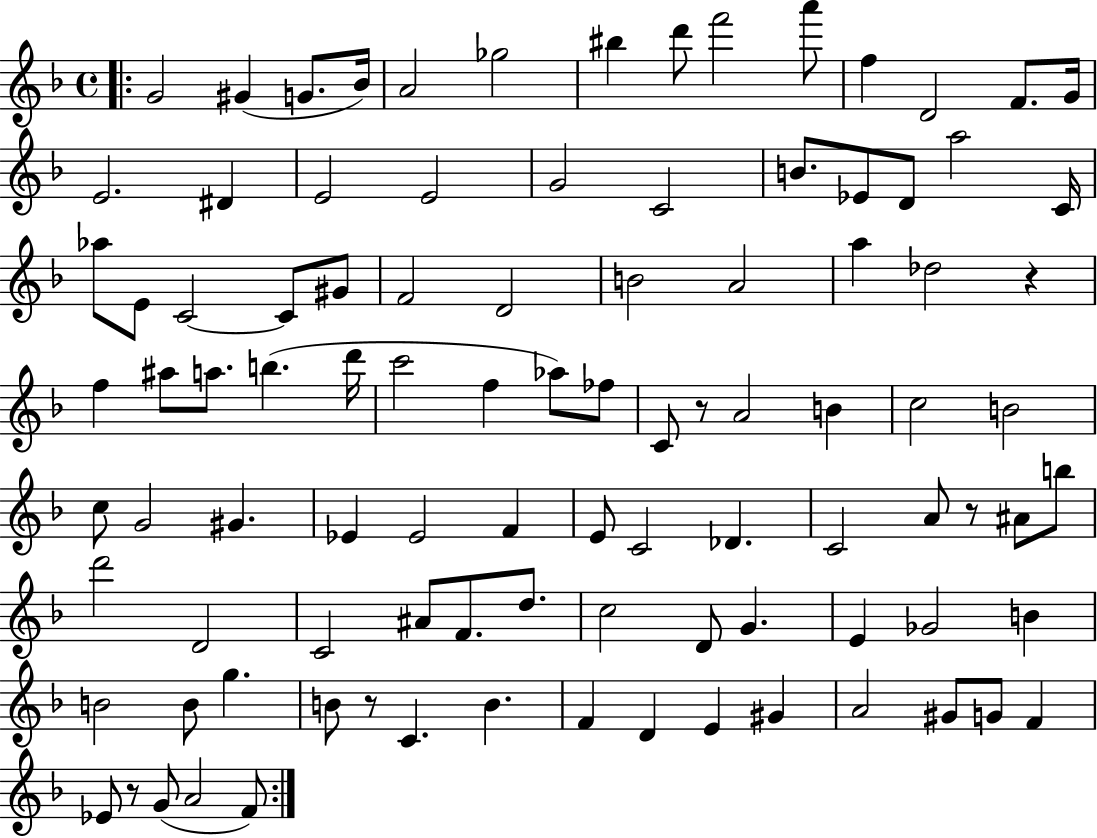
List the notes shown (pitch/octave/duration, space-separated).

G4/h G#4/q G4/e. Bb4/s A4/h Gb5/h B#5/q D6/e F6/h A6/e F5/q D4/h F4/e. G4/s E4/h. D#4/q E4/h E4/h G4/h C4/h B4/e. Eb4/e D4/e A5/h C4/s Ab5/e E4/e C4/h C4/e G#4/e F4/h D4/h B4/h A4/h A5/q Db5/h R/q F5/q A#5/e A5/e. B5/q. D6/s C6/h F5/q Ab5/e Fb5/e C4/e R/e A4/h B4/q C5/h B4/h C5/e G4/h G#4/q. Eb4/q Eb4/h F4/q E4/e C4/h Db4/q. C4/h A4/e R/e A#4/e B5/e D6/h D4/h C4/h A#4/e F4/e. D5/e. C5/h D4/e G4/q. E4/q Gb4/h B4/q B4/h B4/e G5/q. B4/e R/e C4/q. B4/q. F4/q D4/q E4/q G#4/q A4/h G#4/e G4/e F4/q Eb4/e R/e G4/e A4/h F4/e